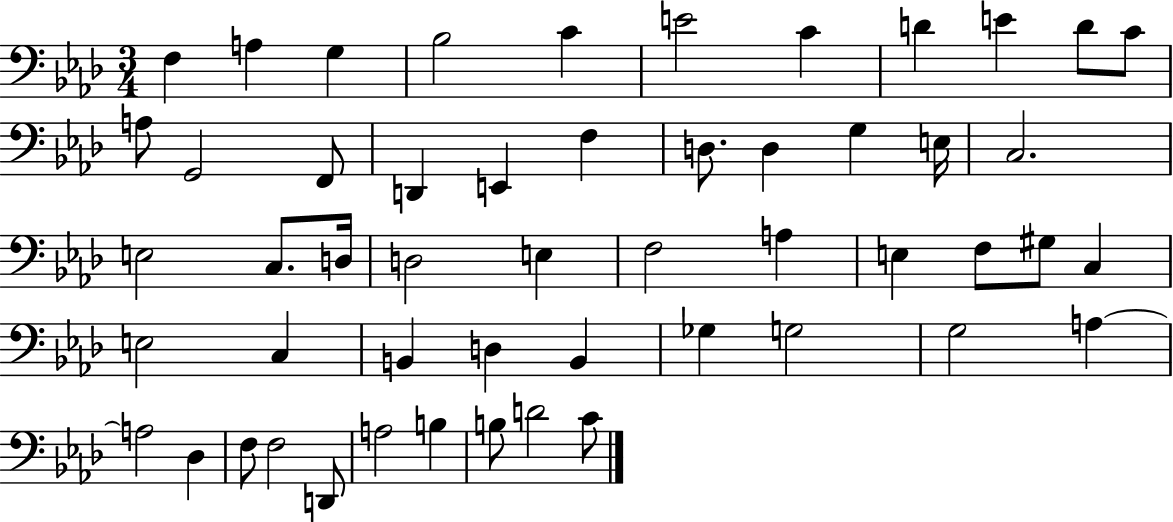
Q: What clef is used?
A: bass